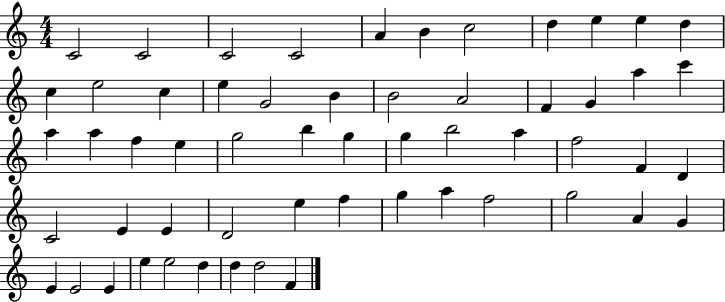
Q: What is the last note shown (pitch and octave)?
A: F4